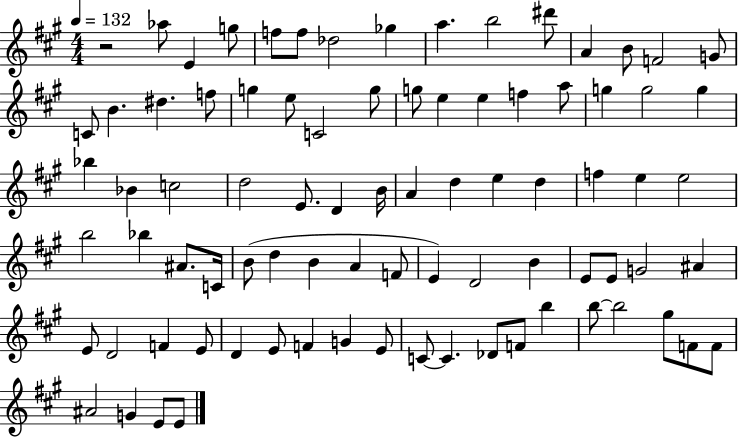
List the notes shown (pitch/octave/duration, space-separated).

R/h Ab5/e E4/q G5/e F5/e F5/e Db5/h Gb5/q A5/q. B5/h D#6/e A4/q B4/e F4/h G4/e C4/e B4/q. D#5/q. F5/e G5/q E5/e C4/h G5/e G5/e E5/q E5/q F5/q A5/e G5/q G5/h G5/q Bb5/q Bb4/q C5/h D5/h E4/e. D4/q B4/s A4/q D5/q E5/q D5/q F5/q E5/q E5/h B5/h Bb5/q A#4/e. C4/s B4/e D5/q B4/q A4/q F4/e E4/q D4/h B4/q E4/e E4/e G4/h A#4/q E4/e D4/h F4/q E4/e D4/q E4/e F4/q G4/q E4/e C4/e C4/q. Db4/e F4/e B5/q B5/e B5/h G#5/e F4/e F4/e A#4/h G4/q E4/e E4/e